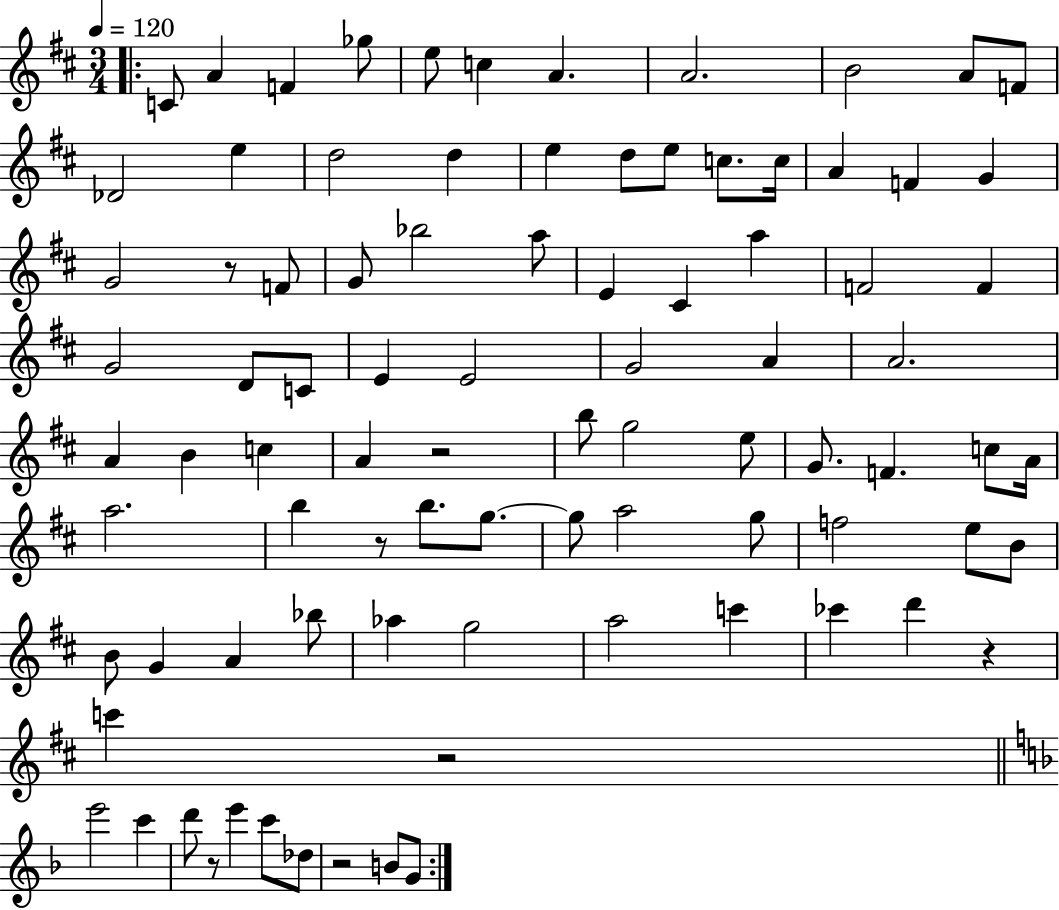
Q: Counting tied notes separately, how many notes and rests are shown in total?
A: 88